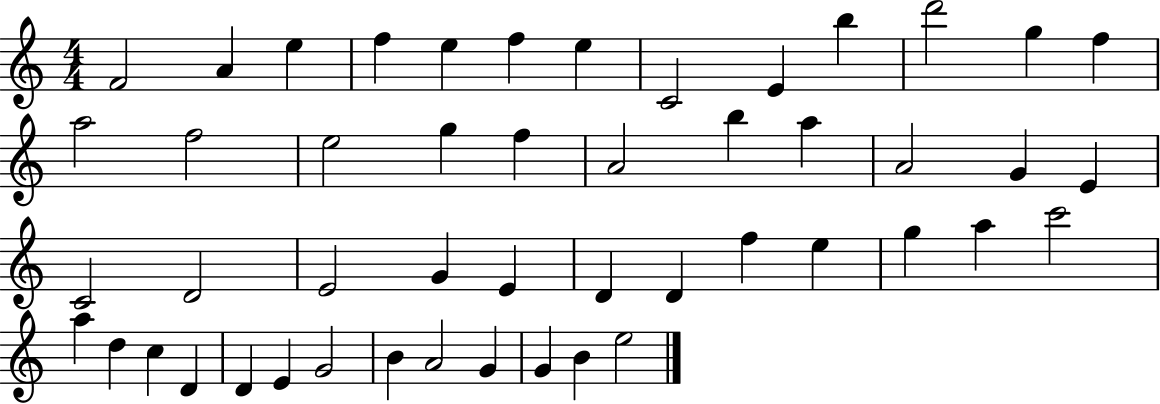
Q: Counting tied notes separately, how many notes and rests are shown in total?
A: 49